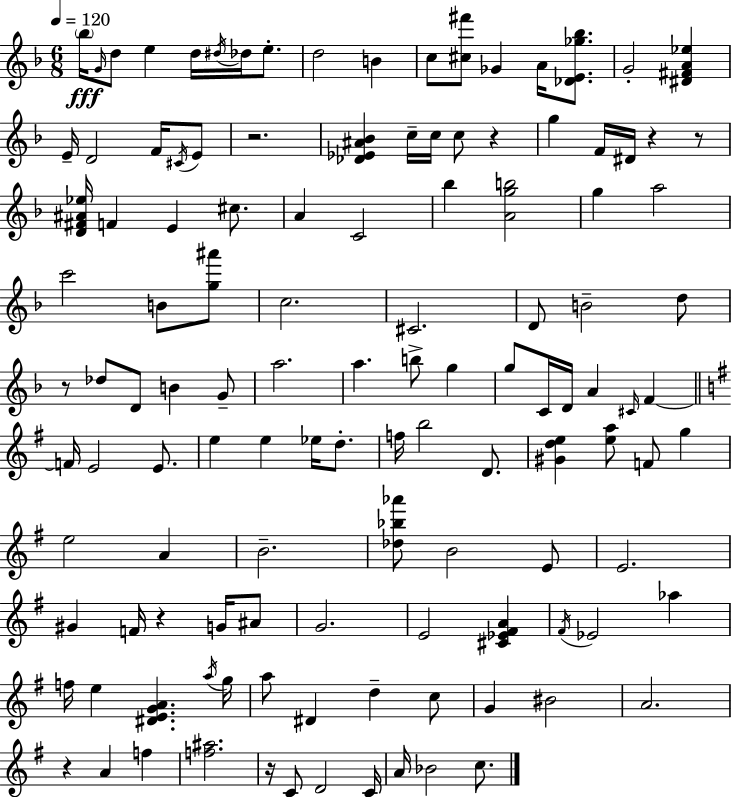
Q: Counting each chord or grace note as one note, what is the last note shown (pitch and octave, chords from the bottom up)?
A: C5